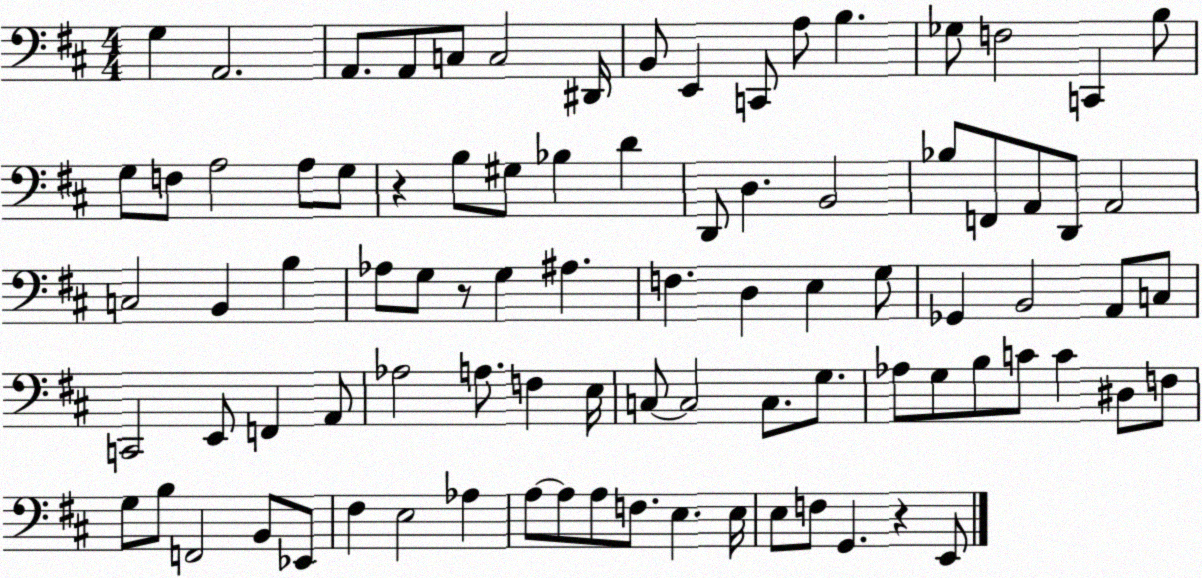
X:1
T:
M:4/4
L:1/8
K:D clef=bass
G,2 A,,6 | A,,3/2 A,, =C, =C,4 ^D,,/2 | B,, E,,2 =C,, A, B,3 | _G, =F,4 =C,,2 B, |
G, =F, A,4 A, G, | z2 B, ^G, _B,2 D2 | D,, D,3 B,,4 | _B, =F,, A,, D,, A,,4 |
=C,4 B,,2 B,2 | _A, G, z G,2 ^A,3 | =F,3 D,2 E,2 G, | _G,,2 B,,4 A,, =C, |
=C,,4 E,, =F,,2 A,, | _A,4 =A,3/2 =F,2 E,/2 | =C,- =C,4 =C,3/2 G,3/2 | _A, G, B, =C =C2 ^D, =F, |
G, B, =F,,4 B,, _E,, | F,2 E,4 _A,2 | A,- A, A, =F,3/2 E,3 E,/2 | E, =F, G,,3 z2 E,, |]